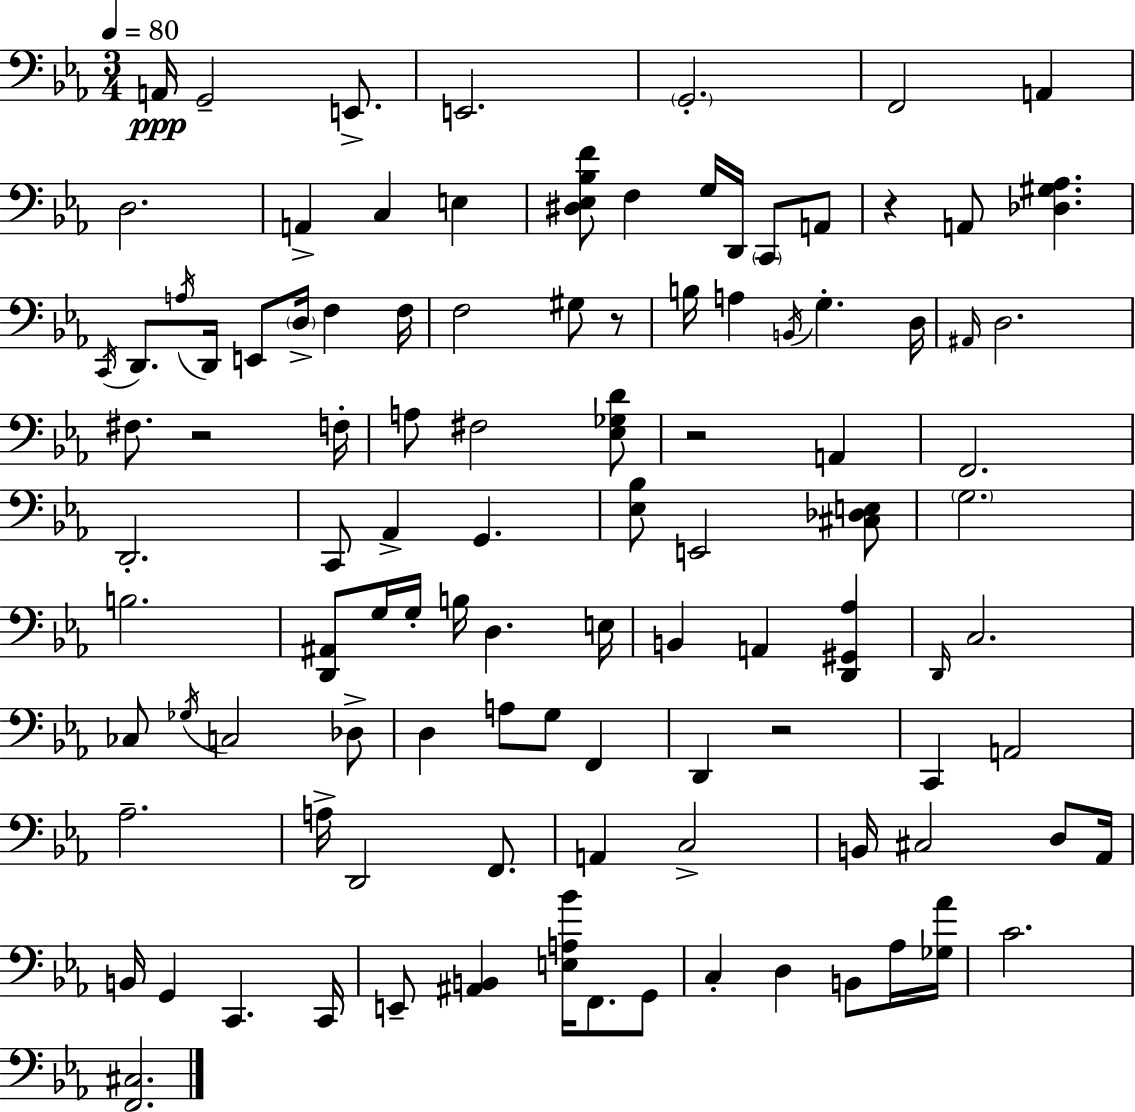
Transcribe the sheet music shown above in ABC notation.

X:1
T:
M:3/4
L:1/8
Q:1/4=80
K:Cm clef=bass
!ppp!=A,,/2 !tenuto!G,,4 !accent!=E,,3/2 | =E,,6 | .G,,6 | F,,4 =A,,2 |
D,6 | !accent!=A,,2 C,2 =E,2 | [^D,E,B,F] F,2 G,/2 =D,,/2 C,, =A,, | z2 =A,, [_D,^G,_A,]3 |
{/C,,/2} D,,3/2 {/=A,/2} D,,/2 =E,, !accent!D,/2 F,2 F,/2 | F,4 ^G, z | =B,/2 =A,2 {/=B,,/2} .G,3 D,/2 | {^A,,/2} D,6 |
^F,3/2 z4 .=F,/2 | =A, ^F,4 [E,_G,D] | z4 =A,,2 | F,,6 |
.D,,6 | C,, !accent!A,,2 G,,3 | [E,B,] =E,,4 [^C,_D,=E,] | G,6 |
=B,6 | [D,,^A,,] G,/2 .G,/2 =B,/2 D,3 =E,/2 | =B,,2 =A,,2 [D,,^G,,_A,]2 | {D,,/2} C,6 |
_C, {/_G,/2} =C,4 !accent!_D, | D,2 =A, G, F,,2 | D,,2 z4 | C,,2 =A,,4 |
!tenuto!A,6 | !accent!=A,/2 D,,4 F,,3/2 | =A,,2 !accent!C,4 | =B,,/2 ^C,4 D, A,,/2 |
=B,,/2 G,,2 C,,3 C,,/2 | !tenuto!=E,, [^A,,=B,,]2 [=E,=A,_B]/2 F,,3/2 G,, | .C,2 D,2 =B,, A,/2 [_G,A]/2 | C6 |
[F,,^C,]6 |]